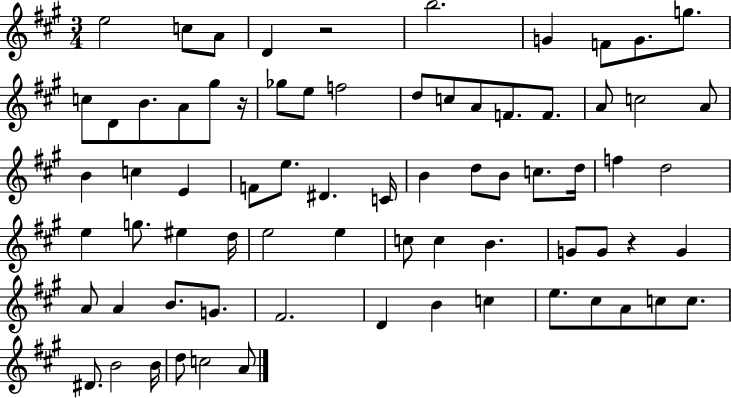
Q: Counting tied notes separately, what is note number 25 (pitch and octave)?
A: A4